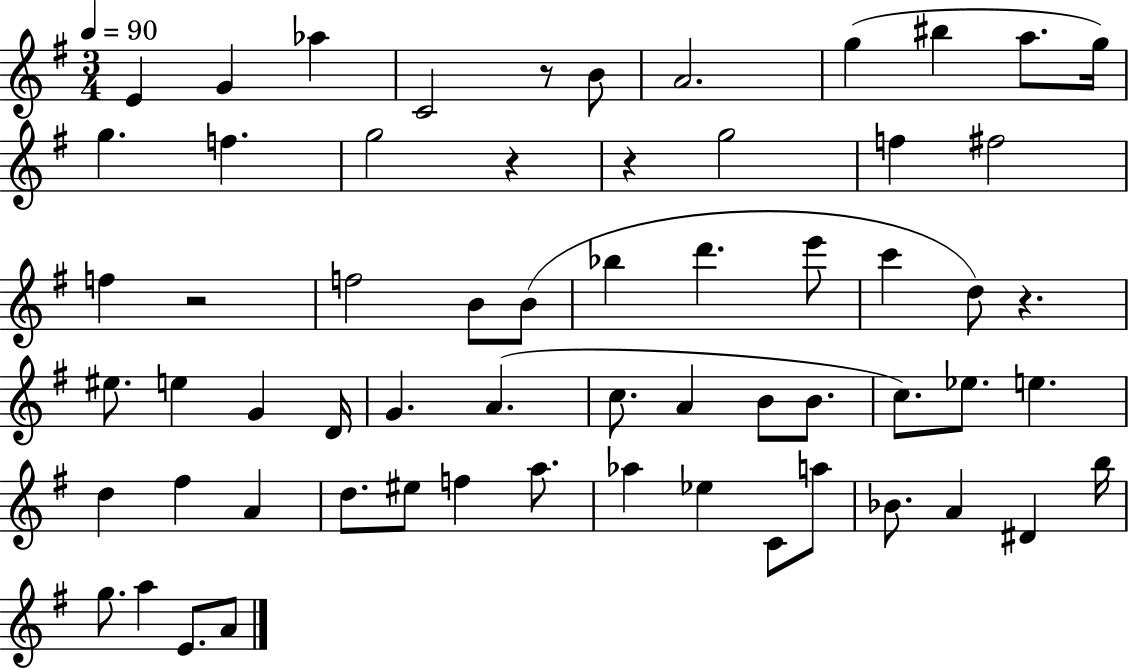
{
  \clef treble
  \numericTimeSignature
  \time 3/4
  \key g \major
  \tempo 4 = 90
  e'4 g'4 aes''4 | c'2 r8 b'8 | a'2. | g''4( bis''4 a''8. g''16) | \break g''4. f''4. | g''2 r4 | r4 g''2 | f''4 fis''2 | \break f''4 r2 | f''2 b'8 b'8( | bes''4 d'''4. e'''8 | c'''4 d''8) r4. | \break eis''8. e''4 g'4 d'16 | g'4. a'4.( | c''8. a'4 b'8 b'8. | c''8.) ees''8. e''4. | \break d''4 fis''4 a'4 | d''8. eis''8 f''4 a''8. | aes''4 ees''4 c'8 a''8 | bes'8. a'4 dis'4 b''16 | \break g''8. a''4 e'8. a'8 | \bar "|."
}